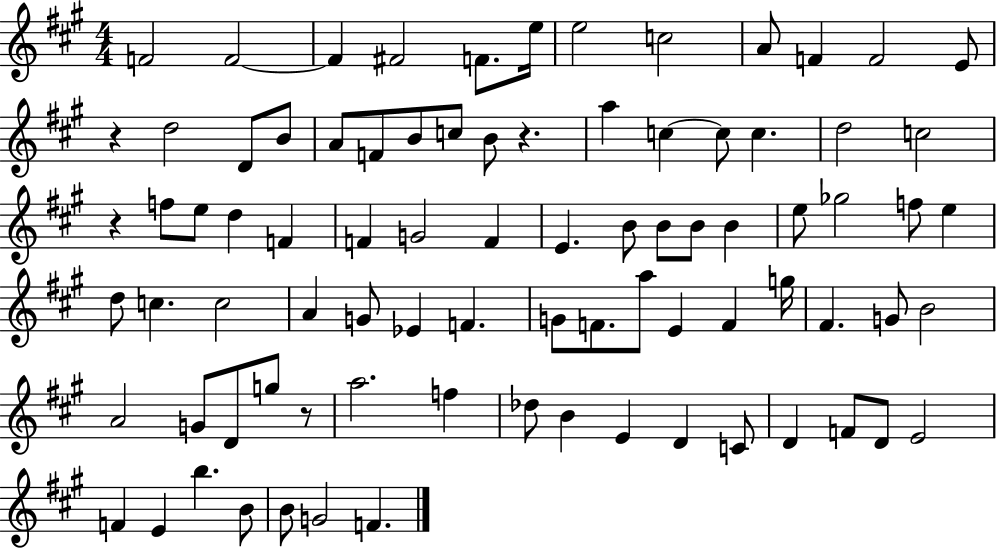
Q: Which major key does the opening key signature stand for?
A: A major